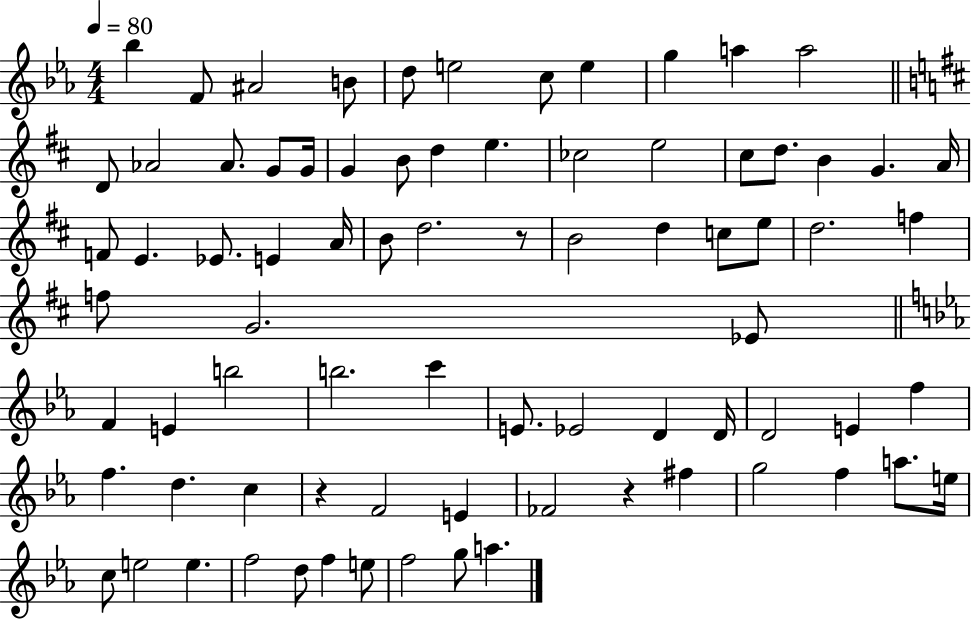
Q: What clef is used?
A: treble